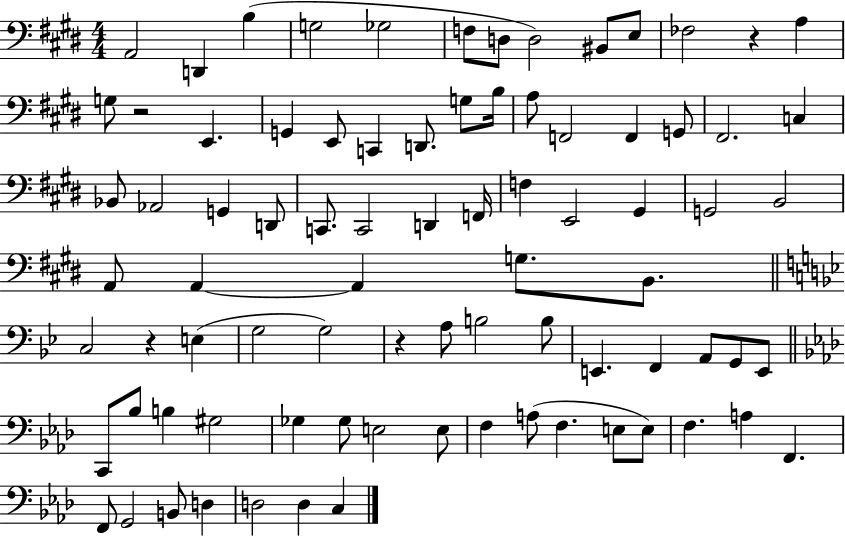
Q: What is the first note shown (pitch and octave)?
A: A2